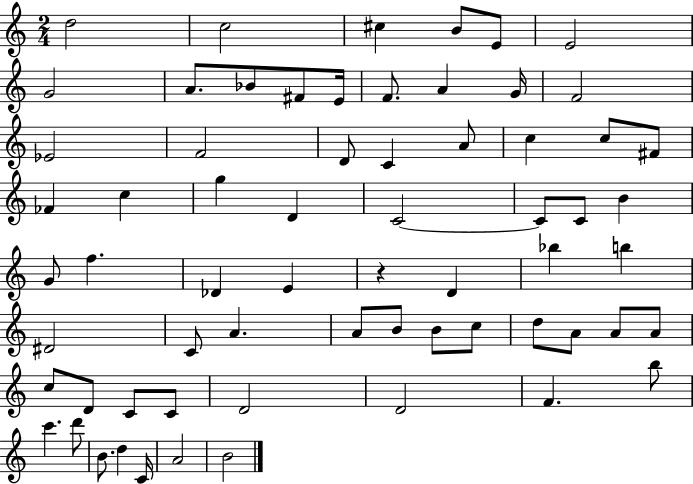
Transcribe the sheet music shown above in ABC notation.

X:1
T:
M:2/4
L:1/8
K:C
d4 | c4 | ^c2 B E | E4 |
G4 | A3/2 _B ^F E/2 | F3/2 A2 G/2 | F4 |
_E4 | F4 | D C2 A | c2 c ^F |
_F2 c2 | g2 D2 | C4- | C C B2 |
G f3 | _D2 E2 | z2 D2 | _b2 =b2 |
^D4 | C A3 | A B B c | d A A A |
c D C C | D4 | D4 | F3 b |
c'3 d' | B3/2 d2 C/2 | A4 | B4 |]